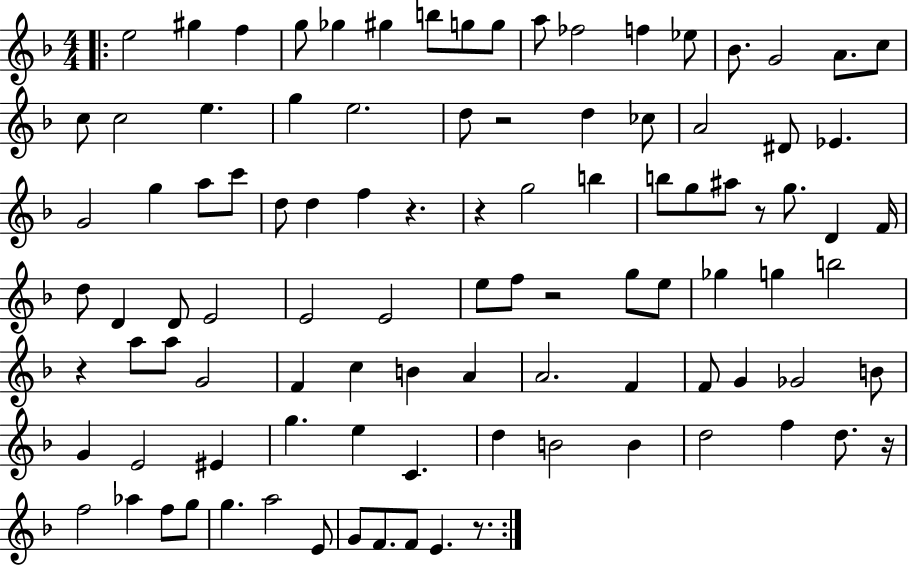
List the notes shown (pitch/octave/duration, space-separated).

E5/h G#5/q F5/q G5/e Gb5/q G#5/q B5/e G5/e G5/e A5/e Fb5/h F5/q Eb5/e Bb4/e. G4/h A4/e. C5/e C5/e C5/h E5/q. G5/q E5/h. D5/e R/h D5/q Cb5/e A4/h D#4/e Eb4/q. G4/h G5/q A5/e C6/e D5/e D5/q F5/q R/q. R/q G5/h B5/q B5/e G5/e A#5/e R/e G5/e. D4/q F4/s D5/e D4/q D4/e E4/h E4/h E4/h E5/e F5/e R/h G5/e E5/e Gb5/q G5/q B5/h R/q A5/e A5/e G4/h F4/q C5/q B4/q A4/q A4/h. F4/q F4/e G4/q Gb4/h B4/e G4/q E4/h E#4/q G5/q. E5/q C4/q. D5/q B4/h B4/q D5/h F5/q D5/e. R/s F5/h Ab5/q F5/e G5/e G5/q. A5/h E4/e G4/e F4/e. F4/e E4/q. R/e.